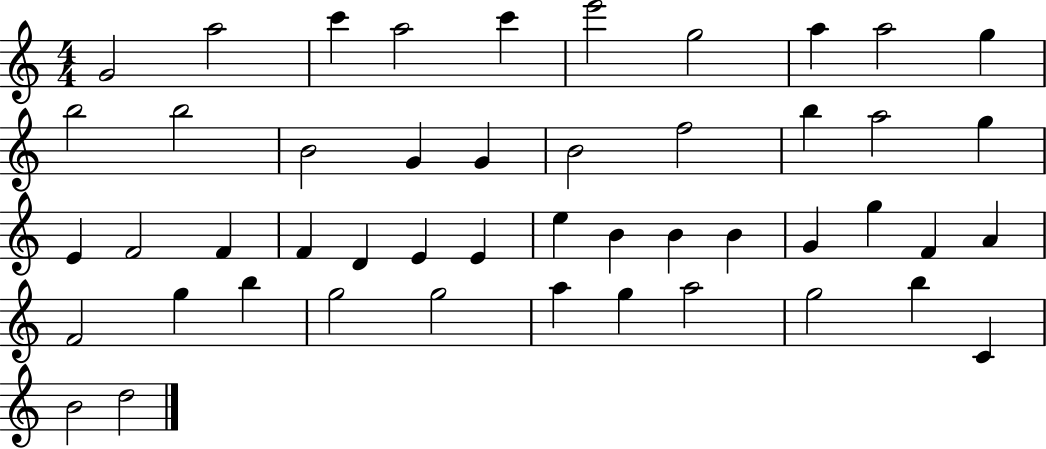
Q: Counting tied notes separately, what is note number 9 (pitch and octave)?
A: A5